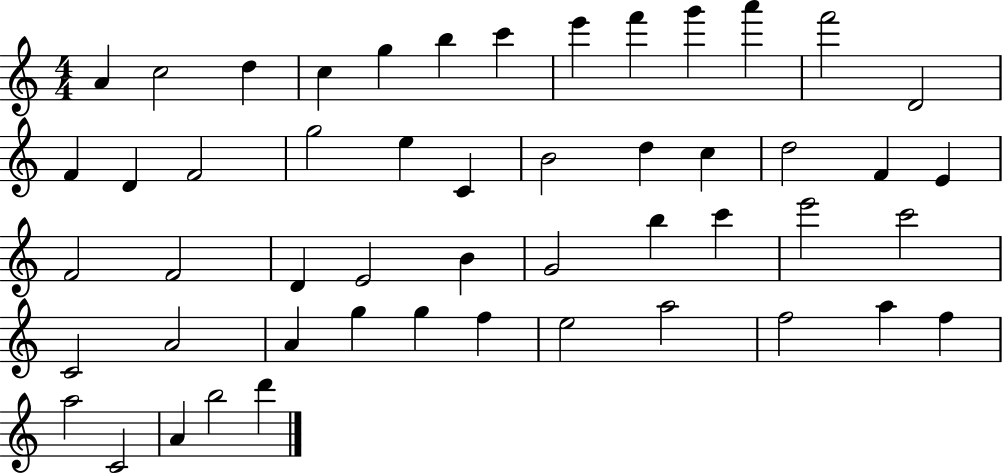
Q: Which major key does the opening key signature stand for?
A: C major